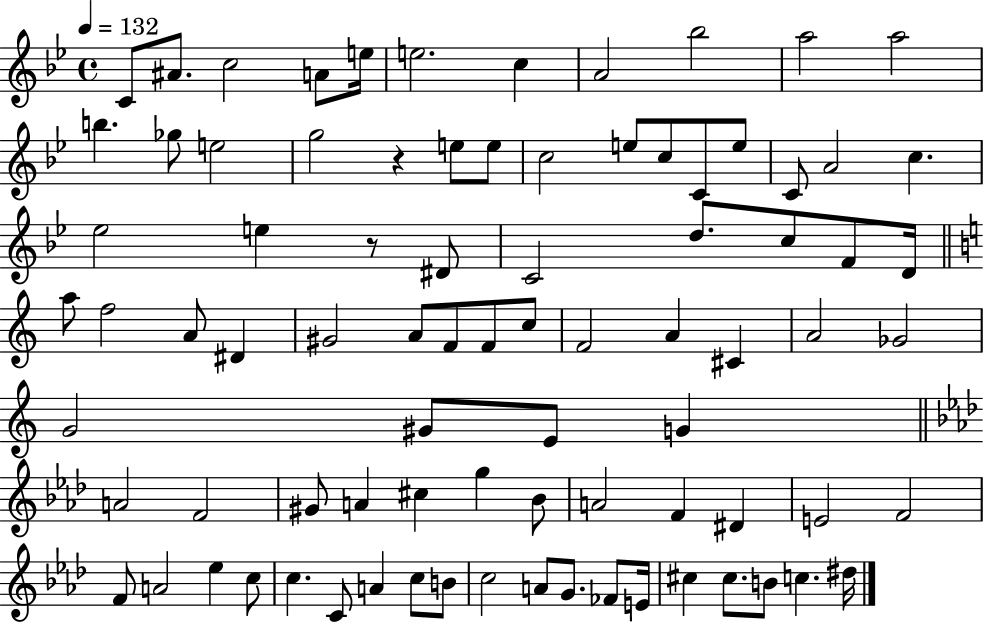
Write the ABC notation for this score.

X:1
T:
M:C
L:1/8
Q:1/4=132
K:Bb
C ^A3/2 c4 =A =e/2 | =e6 c2 | A4 b4 | a4 a4 |
=b3 _g =e4 | g4 z2 =e =e | c4 =e c C =e | C A4 c3 |
e4 =e2 z ^D | C4 d3/2 c F D/2 ||
K:Am
a f4 A ^D2 | ^G4 A F F c | F4 A2 ^C2 | A4 _G4 |
G4 ^G E =G2 ||
K:Ab
=A4 F4 | ^G =A2 ^c2 =g2 B | =A4 F2 ^D2 | =E4 F4 |
F =A4 e2 c | c3 C =A2 c =B | c4 =A G3/2 _F =E/2 | ^c2 ^c3/2 =B =c3 ^d/2 |]